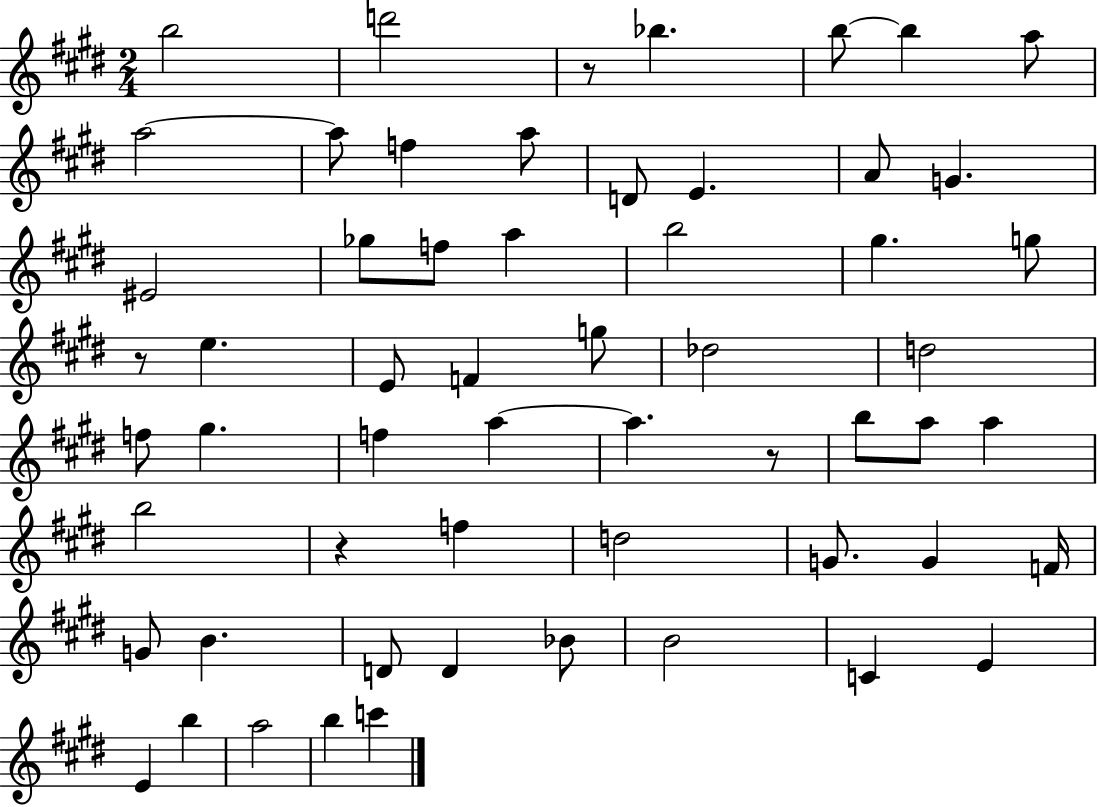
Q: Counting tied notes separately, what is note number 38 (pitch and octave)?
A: D5